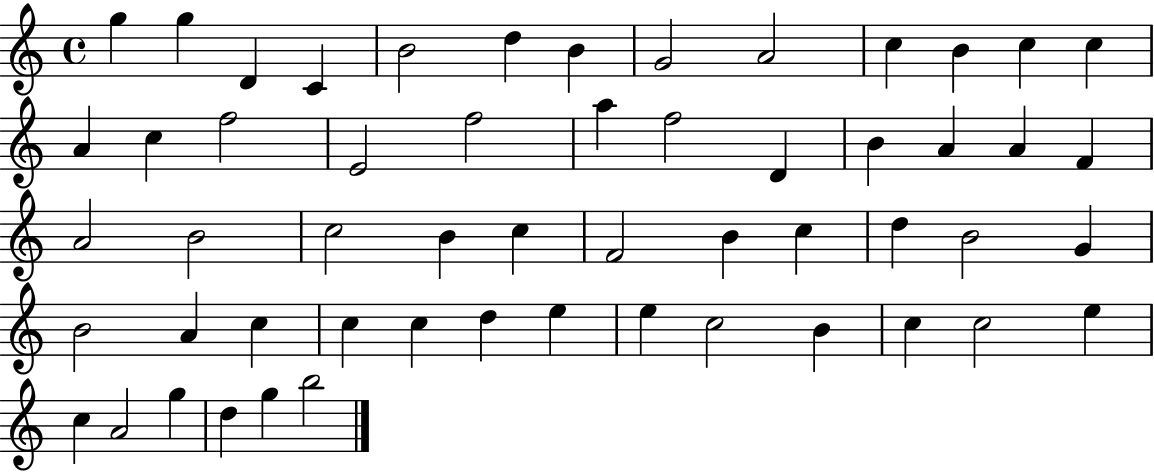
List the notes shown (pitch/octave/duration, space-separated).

G5/q G5/q D4/q C4/q B4/h D5/q B4/q G4/h A4/h C5/q B4/q C5/q C5/q A4/q C5/q F5/h E4/h F5/h A5/q F5/h D4/q B4/q A4/q A4/q F4/q A4/h B4/h C5/h B4/q C5/q F4/h B4/q C5/q D5/q B4/h G4/q B4/h A4/q C5/q C5/q C5/q D5/q E5/q E5/q C5/h B4/q C5/q C5/h E5/q C5/q A4/h G5/q D5/q G5/q B5/h